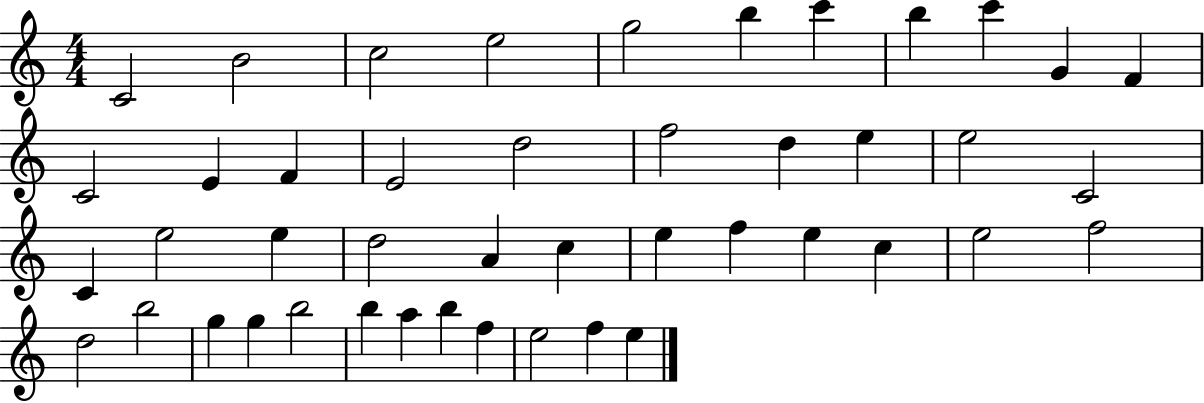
C4/h B4/h C5/h E5/h G5/h B5/q C6/q B5/q C6/q G4/q F4/q C4/h E4/q F4/q E4/h D5/h F5/h D5/q E5/q E5/h C4/h C4/q E5/h E5/q D5/h A4/q C5/q E5/q F5/q E5/q C5/q E5/h F5/h D5/h B5/h G5/q G5/q B5/h B5/q A5/q B5/q F5/q E5/h F5/q E5/q